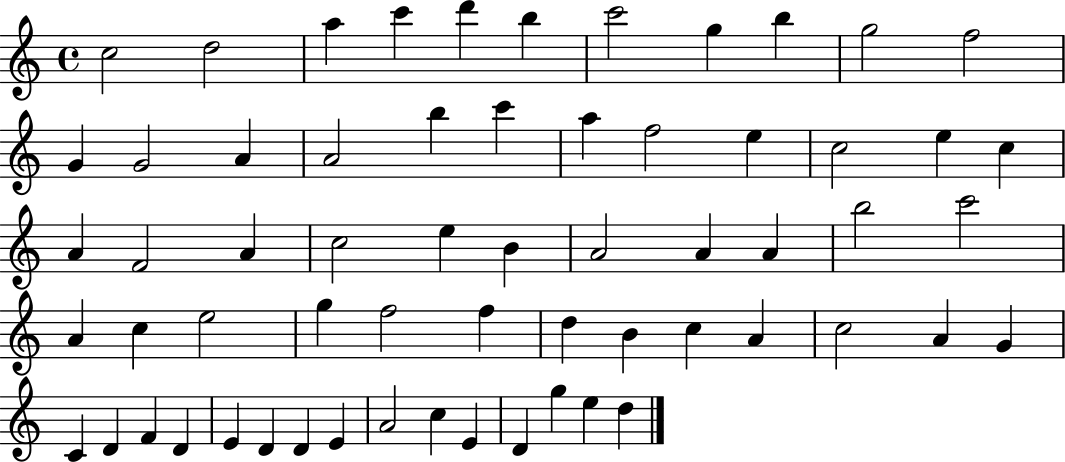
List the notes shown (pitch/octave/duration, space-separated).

C5/h D5/h A5/q C6/q D6/q B5/q C6/h G5/q B5/q G5/h F5/h G4/q G4/h A4/q A4/h B5/q C6/q A5/q F5/h E5/q C5/h E5/q C5/q A4/q F4/h A4/q C5/h E5/q B4/q A4/h A4/q A4/q B5/h C6/h A4/q C5/q E5/h G5/q F5/h F5/q D5/q B4/q C5/q A4/q C5/h A4/q G4/q C4/q D4/q F4/q D4/q E4/q D4/q D4/q E4/q A4/h C5/q E4/q D4/q G5/q E5/q D5/q